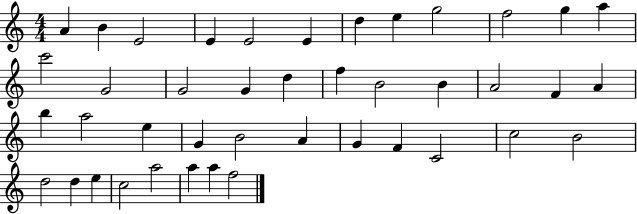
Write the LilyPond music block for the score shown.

{
  \clef treble
  \numericTimeSignature
  \time 4/4
  \key c \major
  a'4 b'4 e'2 | e'4 e'2 e'4 | d''4 e''4 g''2 | f''2 g''4 a''4 | \break c'''2 g'2 | g'2 g'4 d''4 | f''4 b'2 b'4 | a'2 f'4 a'4 | \break b''4 a''2 e''4 | g'4 b'2 a'4 | g'4 f'4 c'2 | c''2 b'2 | \break d''2 d''4 e''4 | c''2 a''2 | a''4 a''4 f''2 | \bar "|."
}